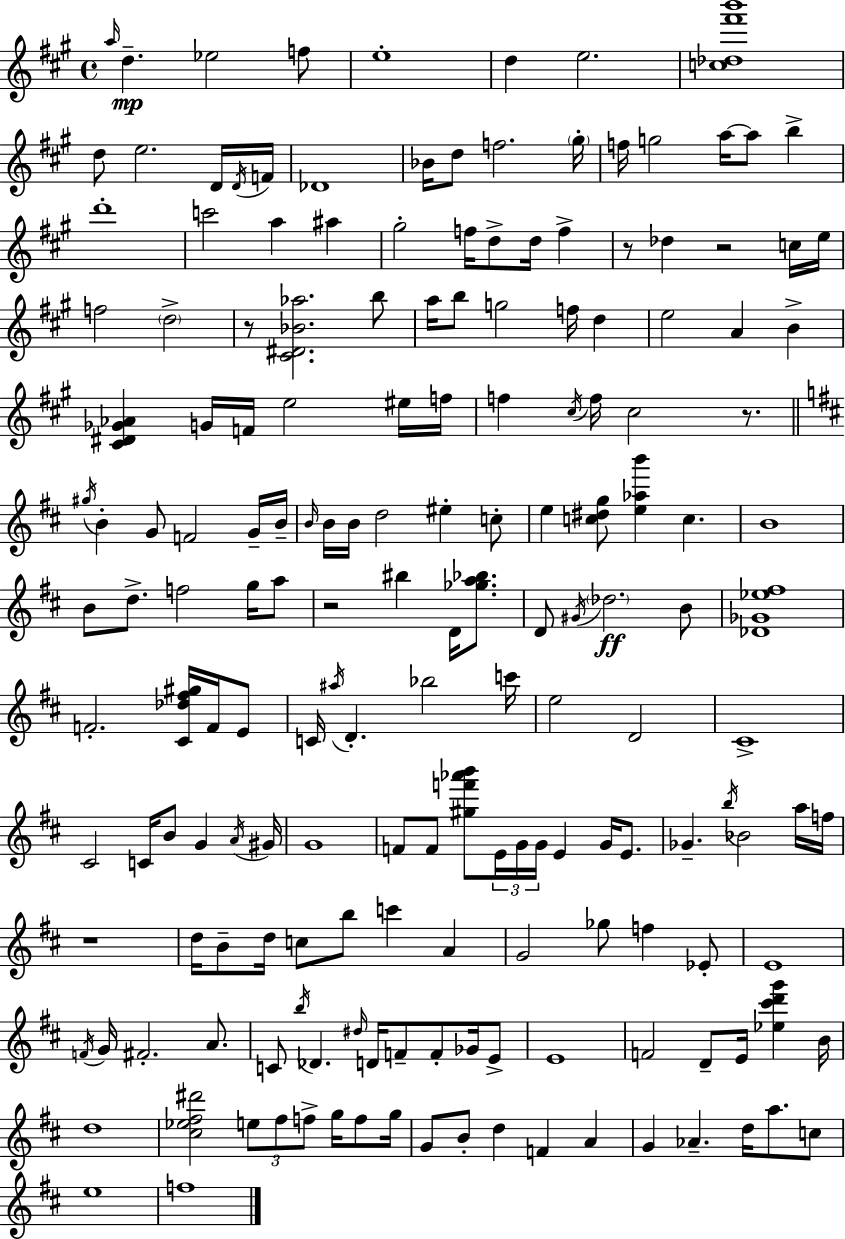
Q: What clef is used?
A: treble